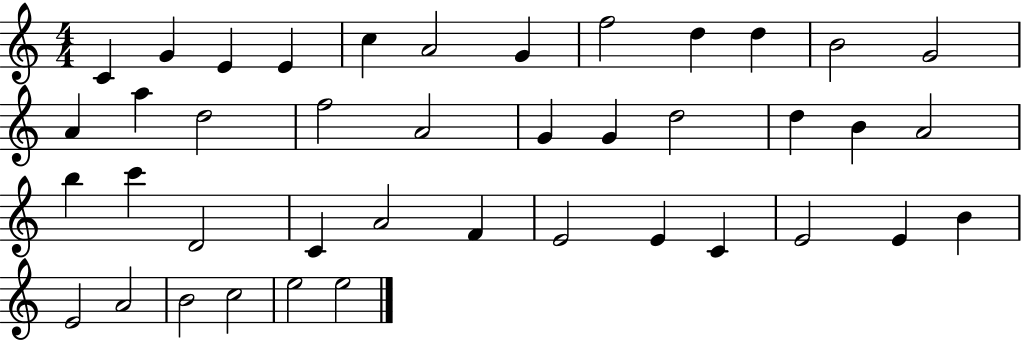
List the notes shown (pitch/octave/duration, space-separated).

C4/q G4/q E4/q E4/q C5/q A4/h G4/q F5/h D5/q D5/q B4/h G4/h A4/q A5/q D5/h F5/h A4/h G4/q G4/q D5/h D5/q B4/q A4/h B5/q C6/q D4/h C4/q A4/h F4/q E4/h E4/q C4/q E4/h E4/q B4/q E4/h A4/h B4/h C5/h E5/h E5/h